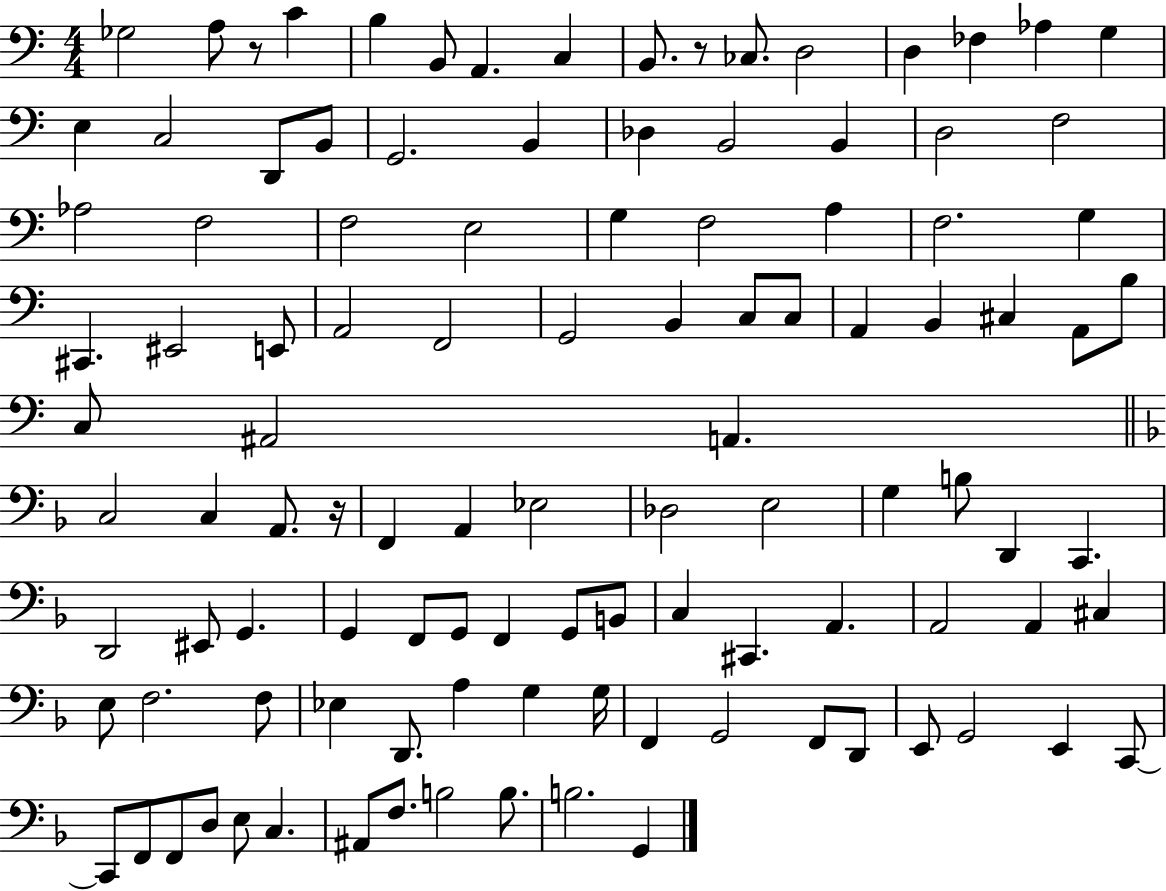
Gb3/h A3/e R/e C4/q B3/q B2/e A2/q. C3/q B2/e. R/e Cb3/e. D3/h D3/q Fb3/q Ab3/q G3/q E3/q C3/h D2/e B2/e G2/h. B2/q Db3/q B2/h B2/q D3/h F3/h Ab3/h F3/h F3/h E3/h G3/q F3/h A3/q F3/h. G3/q C#2/q. E#2/h E2/e A2/h F2/h G2/h B2/q C3/e C3/e A2/q B2/q C#3/q A2/e B3/e C3/e A#2/h A2/q. C3/h C3/q A2/e. R/s F2/q A2/q Eb3/h Db3/h E3/h G3/q B3/e D2/q C2/q. D2/h E#2/e G2/q. G2/q F2/e G2/e F2/q G2/e B2/e C3/q C#2/q. A2/q. A2/h A2/q C#3/q E3/e F3/h. F3/e Eb3/q D2/e. A3/q G3/q G3/s F2/q G2/h F2/e D2/e E2/e G2/h E2/q C2/e C2/e F2/e F2/e D3/e E3/e C3/q. A#2/e F3/e. B3/h B3/e. B3/h. G2/q